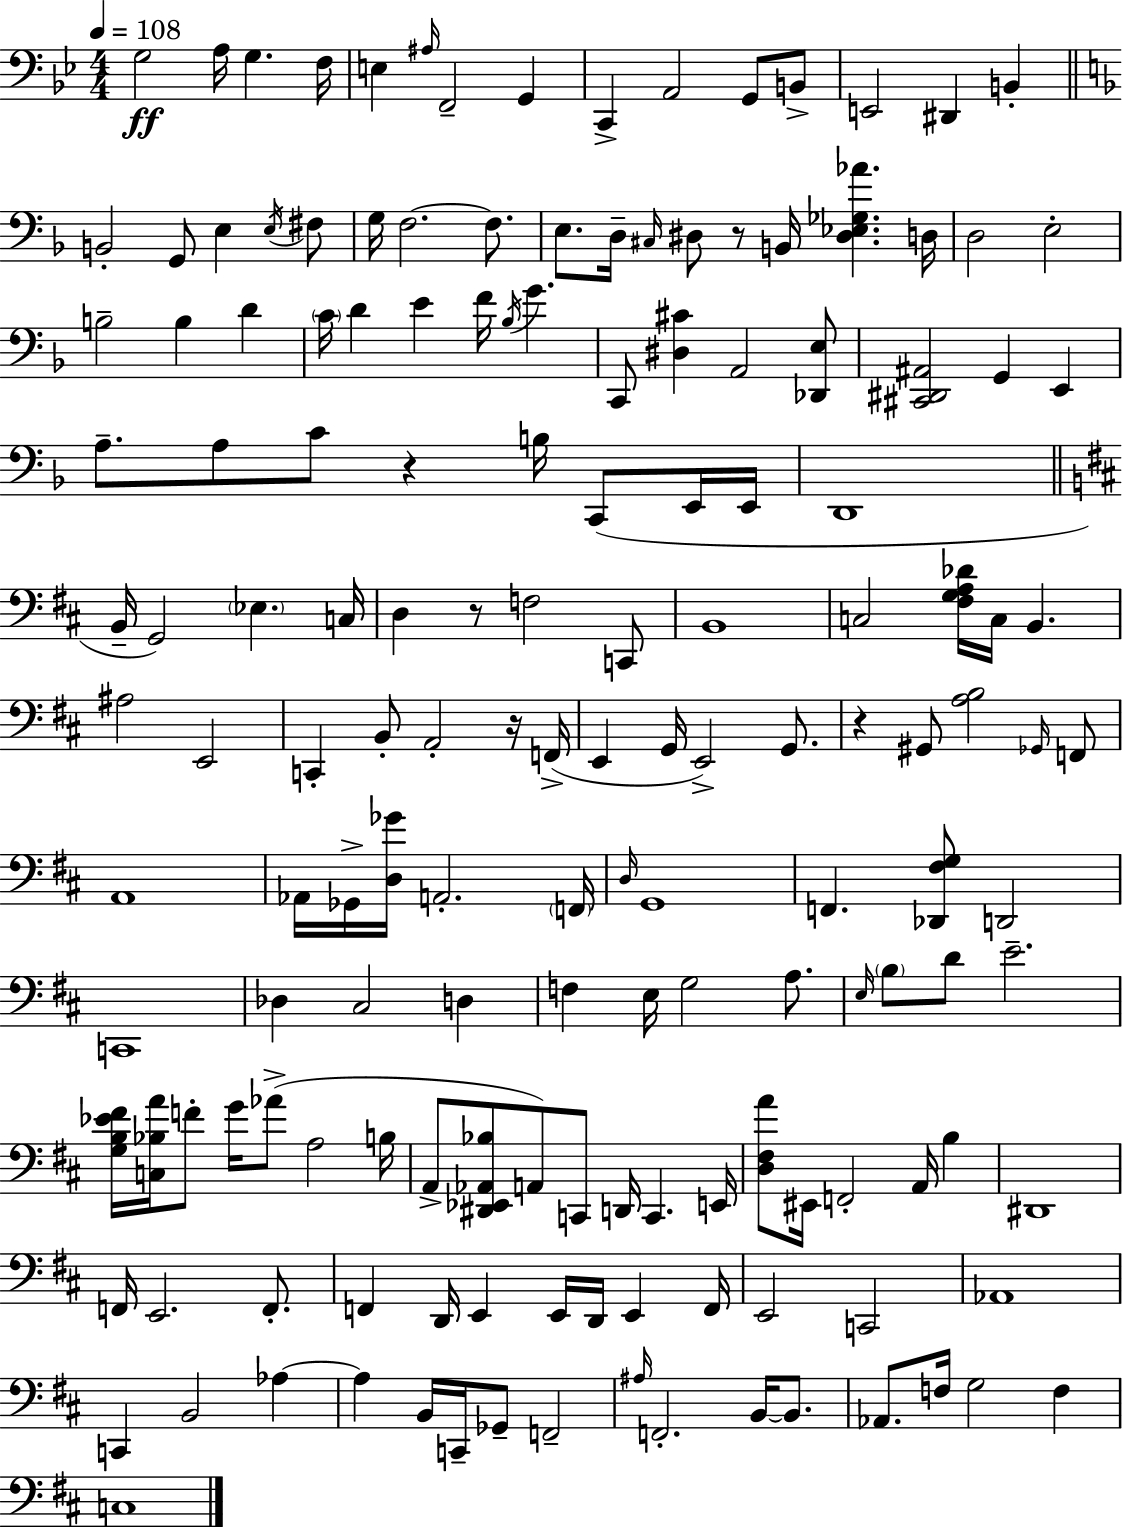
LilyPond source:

{
  \clef bass
  \numericTimeSignature
  \time 4/4
  \key g \minor
  \tempo 4 = 108
  g2\ff a16 g4. f16 | e4 \grace { ais16 } f,2-- g,4 | c,4-> a,2 g,8 b,8-> | e,2 dis,4 b,4-. | \break \bar "||" \break \key f \major b,2-. g,8 e4 \acciaccatura { e16 } fis8 | g16 f2.~ f8. | e8. d16-- \grace { cis16 } dis8 r8 b,16 <dis ees ges aes'>4. d16 | d2 e2-. | \break b2-- b4 d'4 | \parenthesize c'16 d'4 e'4 f'16 \acciaccatura { bes16 } g'4. | c,8 <dis cis'>4 a,2 <des, e>8 | <cis, dis, ais,>2 g,4 e,4 | \break a8.-- a8 c'8 r4 b16 c,8( e,16 e,16 | d,1 | \bar "||" \break \key d \major b,16-- g,2) \parenthesize ees4. c16 | d4 r8 f2 c,8 | b,1 | c2 <fis g a des'>16 c16 b,4. | \break ais2 e,2 | c,4-. b,8-. a,2-. r16 f,16->( | e,4 g,16 e,2->) g,8. | r4 gis,8 <a b>2 \grace { ges,16 } f,8 | \break a,1 | aes,16 ges,16-> <d ges'>16 a,2.-. \parenthesize f,16 | \grace { d16 } g,1 | f,4. <des, fis g>8 d,2 | \break c,1 | des4 cis2 d4 | f4 e16 g2 a8. | \grace { e16 } \parenthesize b8 d'8 e'2.-- | \break <g b ees' fis'>16 <c bes a'>16 f'8-. g'16 aes'8->( a2 b16 | a,8-> <dis, ees, aes, bes>8 a,8) c,8 d,16 c,4. e,16 | <d fis a'>8 eis,16 f,2-. a,16 b4 | dis,1 | \break f,16 e,2. f,8.-. | f,4 d,16 e,4 e,16 d,16 e,4 f,16 | e,2 c,2 | aes,1 | \break c,4 b,2 aes4~ | aes4 b,16 c,16-- ges,8-- f,2-- | \grace { ais16 } f,2.-. b,16~ b,8. | aes,8. f16 g2 f4 | \break c1 | \bar "|."
}